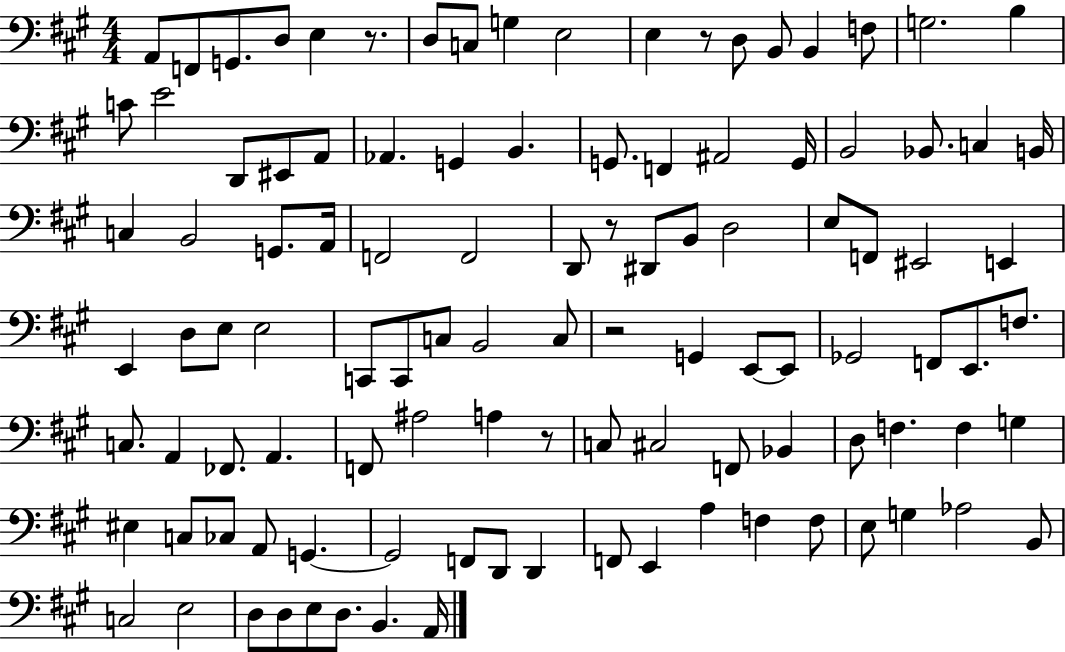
{
  \clef bass
  \numericTimeSignature
  \time 4/4
  \key a \major
  a,8 f,8 g,8. d8 e4 r8. | d8 c8 g4 e2 | e4 r8 d8 b,8 b,4 f8 | g2. b4 | \break c'8 e'2 d,8 eis,8 a,8 | aes,4. g,4 b,4. | g,8. f,4 ais,2 g,16 | b,2 bes,8. c4 b,16 | \break c4 b,2 g,8. a,16 | f,2 f,2 | d,8 r8 dis,8 b,8 d2 | e8 f,8 eis,2 e,4 | \break e,4 d8 e8 e2 | c,8 c,8 c8 b,2 c8 | r2 g,4 e,8~ e,8 | ges,2 f,8 e,8. f8. | \break c8. a,4 fes,8. a,4. | f,8 ais2 a4 r8 | c8 cis2 f,8 bes,4 | d8 f4. f4 g4 | \break eis4 c8 ces8 a,8 g,4.~ | g,2 f,8 d,8 d,4 | f,8 e,4 a4 f4 f8 | e8 g4 aes2 b,8 | \break c2 e2 | d8 d8 e8 d8. b,4. a,16 | \bar "|."
}